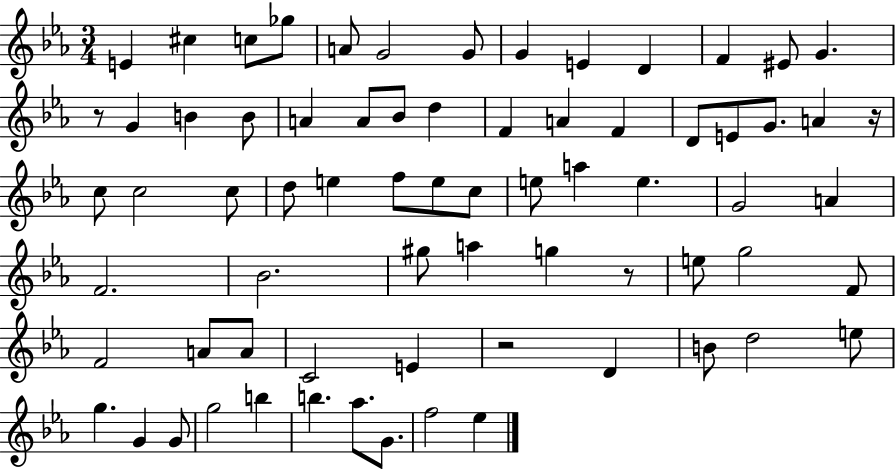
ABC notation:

X:1
T:
M:3/4
L:1/8
K:Eb
=E2 ^c2 =c _g | =A G4 G | G2 =E2 D2 | F2 ^E G3 |
z G2 =B2 =B | =A2 =A B d2 | F2 =A2 F2 | D =E G3/2 =A2 z/2 |
c c4 c | d =e2 f =e c | =e =a2 =e3 | G4 =A2 |
F6 | B6 | ^g =a2 =g2 z | =e g4 F |
F4 =A =A | C4 =E2 | z4 D2 | =B d4 =e |
g3 G2 G | g4 =b2 | =b3 a3/2 G3/2 | f4 e2 |]